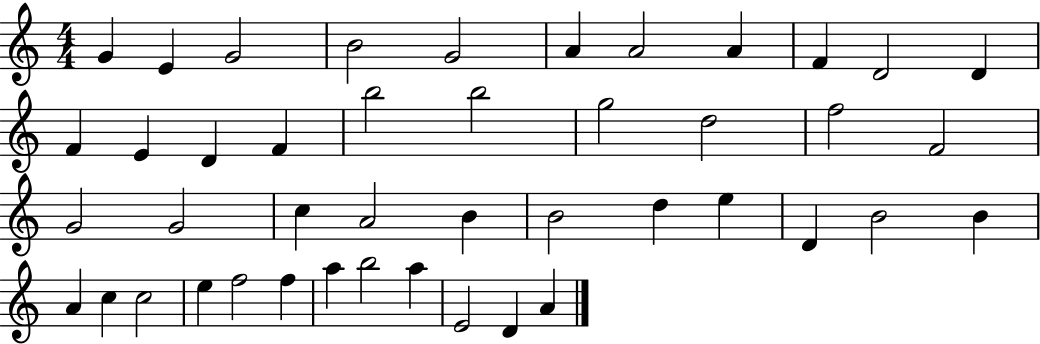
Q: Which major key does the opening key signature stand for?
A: C major